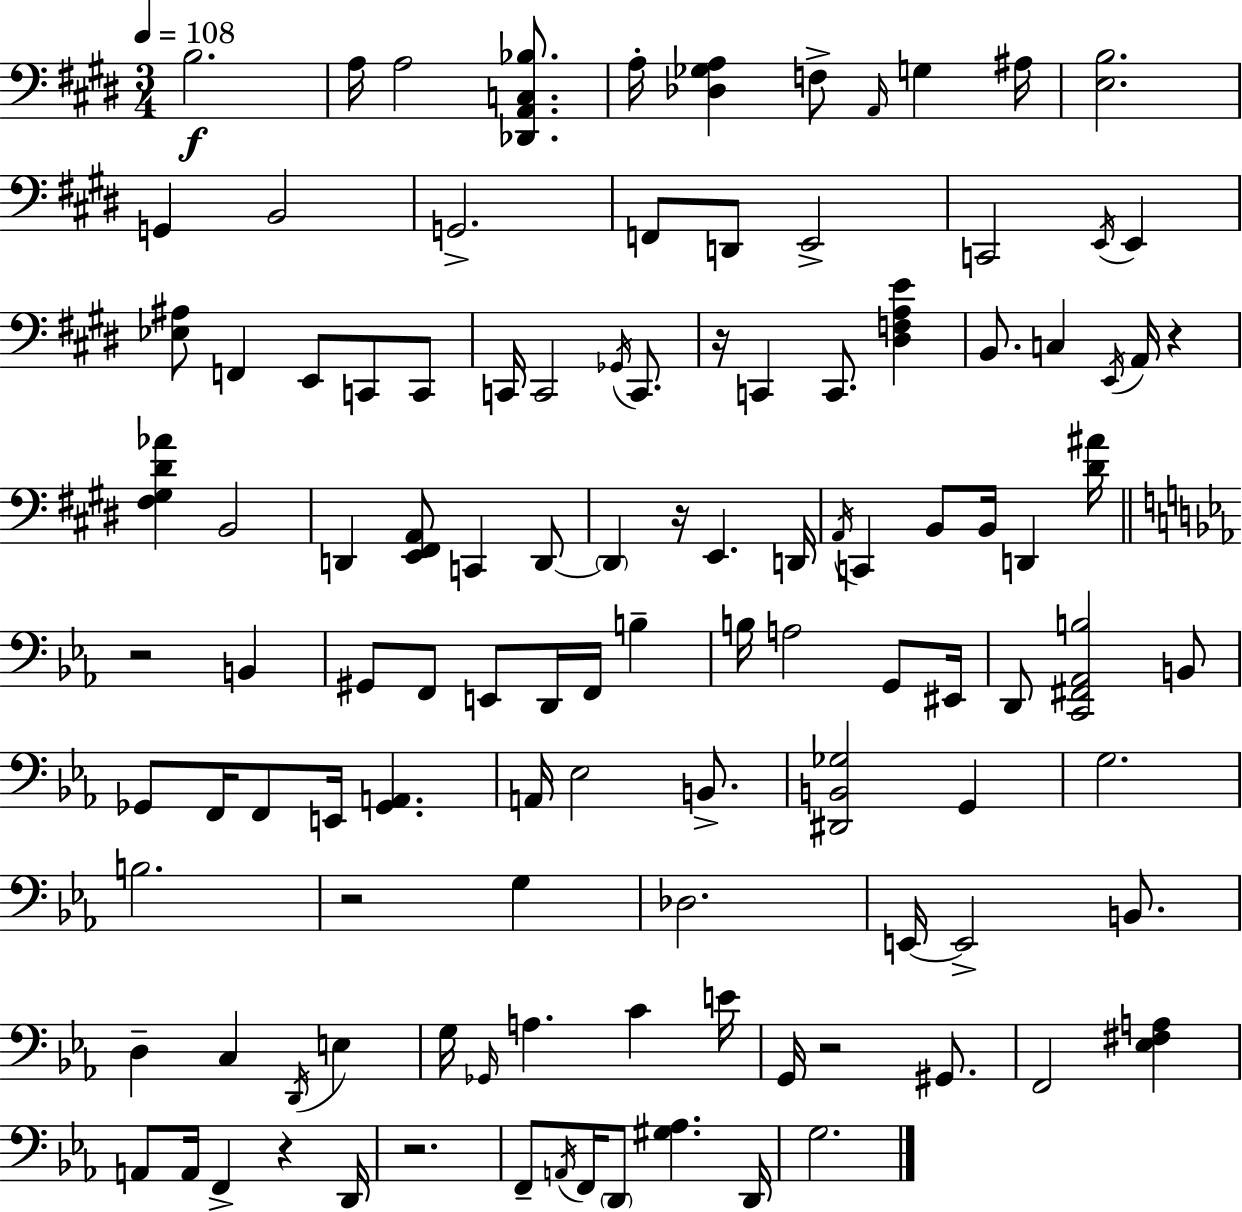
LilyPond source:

{
  \clef bass
  \numericTimeSignature
  \time 3/4
  \key e \major
  \tempo 4 = 108
  b2.\f | a16 a2 <des, a, c bes>8. | a16-. <des ges a>4 f8-> \grace { a,16 } g4 ais16 | <e b>2. | \break g,4 b,2 | g,2.-> | f,8 d,8 e,2-> | c,2 \acciaccatura { e,16 } e,4 | \break <ees ais>8 f,4 e,8 c,8 c,8 | c,16 c,2 \acciaccatura { ges,16 } c,8. | r16 c,4 c,8. <dis f a e'>4 | b,8. c4 \acciaccatura { e,16 } a,16 r4 | \break <fis gis dis' aes'>4 b,2 | d,4 <e, fis, a,>8 c,4 d,8~ | \parenthesize d,4 r16 e,4. d,16 | \acciaccatura { a,16 } c,4 b,8 b,16 d,4 <dis' ais'>16 | \break \bar "||" \break \key c \minor r2 b,4 | gis,8 f,8 e,8 d,16 f,16 b4-- | b16 a2 g,8 eis,16 | d,8 <c, fis, aes, b>2 b,8 | \break ges,8 f,16 f,8 e,16 <ges, a,>4. | a,16 ees2 b,8.-> | <dis, b, ges>2 g,4 | g2. | \break b2. | r2 g4 | des2. | e,16~ e,2-> b,8. | \break d4-- c4 \acciaccatura { d,16 } e4 | g16 \grace { ges,16 } a4. c'4 e'16 | g,16 r2 gis,8. | f,2 <ees fis a>4 | \break a,8 a,16 f,4-> r4 d,16 | r2. | f,8-- \acciaccatura { a,16 } f,16 \parenthesize d,8 <gis aes>4. d,16 | g2. | \break \bar "|."
}